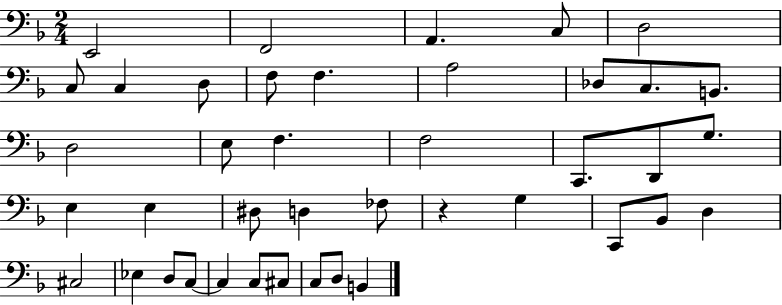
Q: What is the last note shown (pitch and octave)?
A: B2